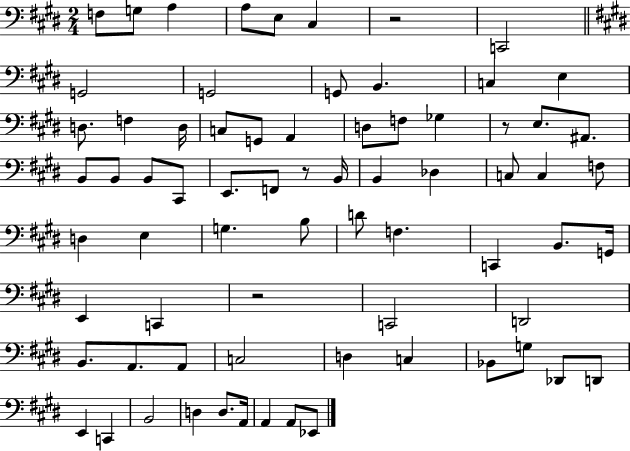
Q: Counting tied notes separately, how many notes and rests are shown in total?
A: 72